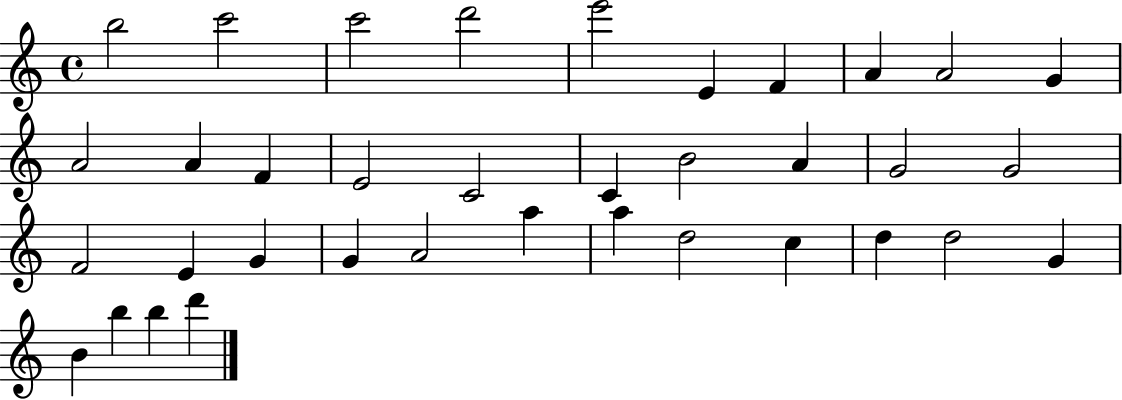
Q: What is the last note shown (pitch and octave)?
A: D6